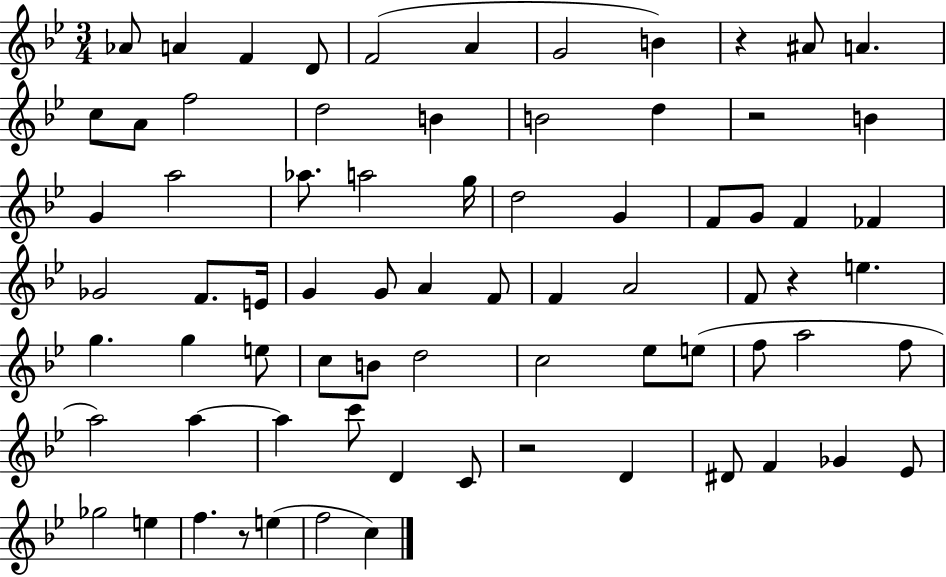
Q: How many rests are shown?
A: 5